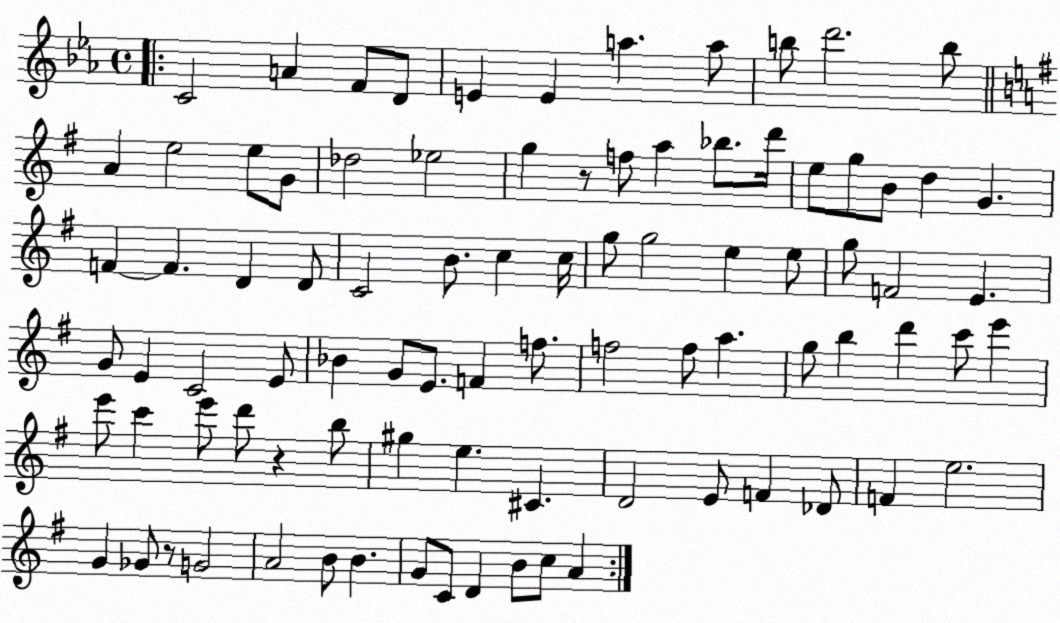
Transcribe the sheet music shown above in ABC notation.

X:1
T:
M:C
L:1/8
K:Eb
|: C4 =A2 F D | =E2 =E2 =a3 =a | =b d'6 =b ||
K:Em
A2 e4 e G | _d4 _e4 | g2 z =f a2 _b3/2 d'/2 | e g B d2 G3 |
=F2- =F3 D2 D | C4 B3/2 c2 c/2 | g g4 e2 e | g =F4 E3 |
G E2 C4 E | _B2 G E3/2 =F2 =f3/2 | =f4 =f a3 | g b2 d'2 c' e'2 |
e' c'2 e' d' z2 b | ^g2 e3 ^C3 | D4 E =F2 _D | =F2 e6 |
G2 _G z =G4 | A4 B B3 | G C D2 B c A2 :|